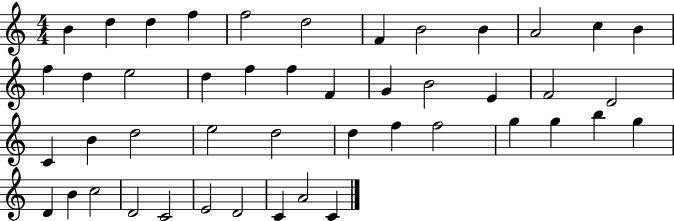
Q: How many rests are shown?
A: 0